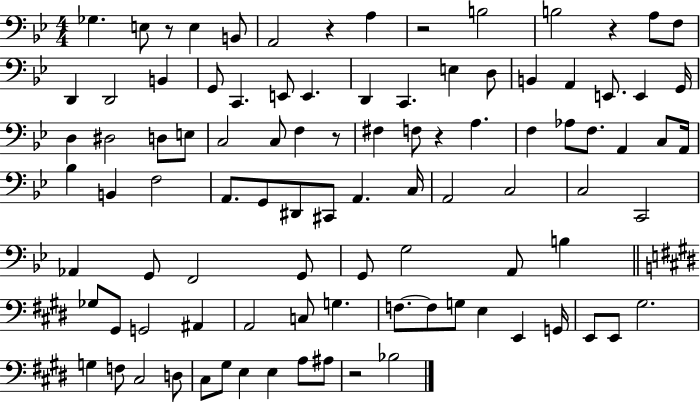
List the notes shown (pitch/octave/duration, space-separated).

Gb3/q. E3/e R/e E3/q B2/e A2/h R/q A3/q R/h B3/h B3/h R/q A3/e F3/e D2/q D2/h B2/q G2/e C2/q. E2/e E2/q. D2/q C2/q. E3/q D3/e B2/q A2/q E2/e. E2/q G2/s D3/q D#3/h D3/e E3/e C3/h C3/e F3/q R/e F#3/q F3/e R/q A3/q. F3/q Ab3/e F3/e. A2/q C3/e A2/s Bb3/q B2/q F3/h A2/e. G2/e D#2/e C#2/e A2/q. C3/s A2/h C3/h C3/h C2/h Ab2/q G2/e F2/h G2/e G2/e G3/h A2/e B3/q Gb3/e G#2/e G2/h A#2/q A2/h C3/e G3/q. F3/e. F3/e G3/e E3/q E2/q G2/s E2/e E2/e G#3/h. G3/q F3/e C#3/h D3/e C#3/e G#3/e E3/q E3/q A3/e A#3/e R/h Bb3/h